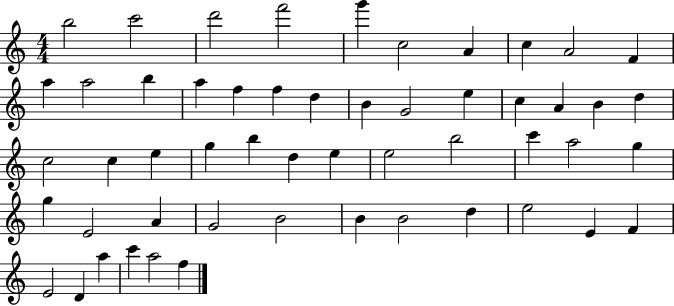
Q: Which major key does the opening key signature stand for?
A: C major